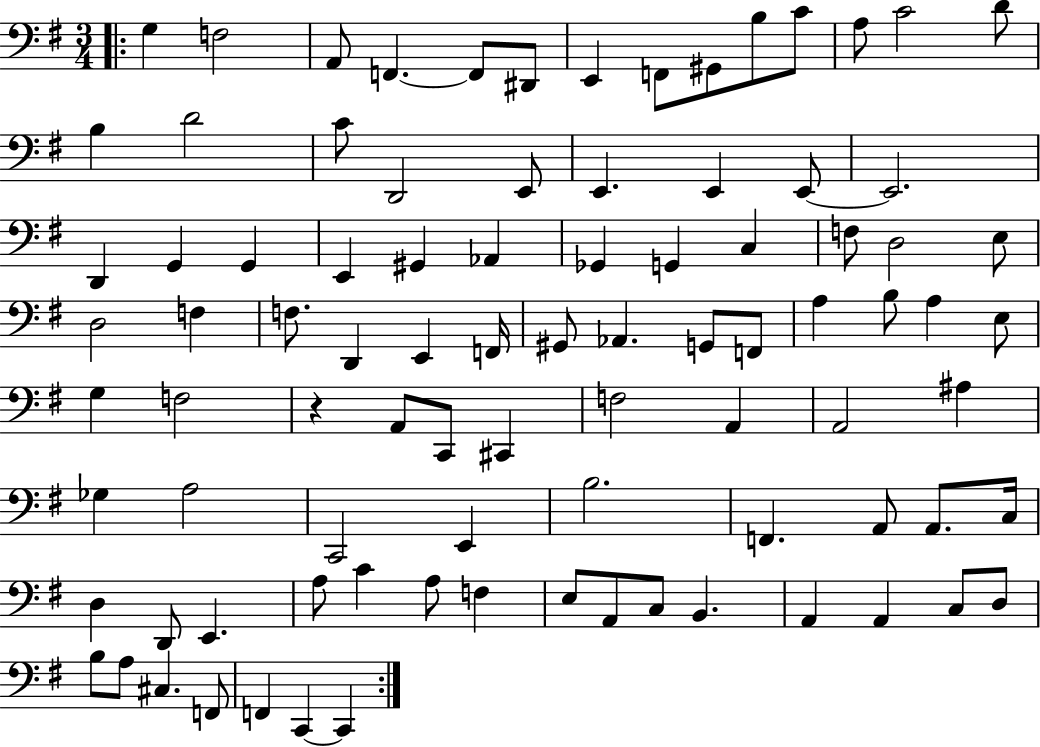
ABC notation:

X:1
T:
M:3/4
L:1/8
K:G clef=bass
|: G,2 =F,4 | A,, =F,,3- =F,, ^D,, | E,,2 =F,, ^G,, B, C | A, C4 D |
B,2 D4 | C D,,4 E,, | E,,3 E,,2 E,,- | E,,6 |
D,,2 G,,2 G,,2 | E,,2 ^G,,2 _A,,2 | _G,,2 =G,,2 C,2 | =F, D,4 E, |
D,4 =F,2 | =F,3/2 D,,2 E,,2 =F,,/2 | ^G,, _A,,3 =G,, =F,, | A,2 B, A,2 E, |
G,2 =F,4 | z2 A,, C,, ^C,,2 | =F,4 A,,2 | A,,4 ^A,2 |
_G,2 A,4 | C,,4 E,,2 | B,6 | =F,,3 A,, A,,3/2 C,/2 |
D,2 D,, E,,3 | A, C2 A, =F,2 | E, A,, C, B,,3 | A,,2 A,,2 C, D, |
B, A, ^C,3 =F,, | =F,,2 C,,2- C,,2 :|